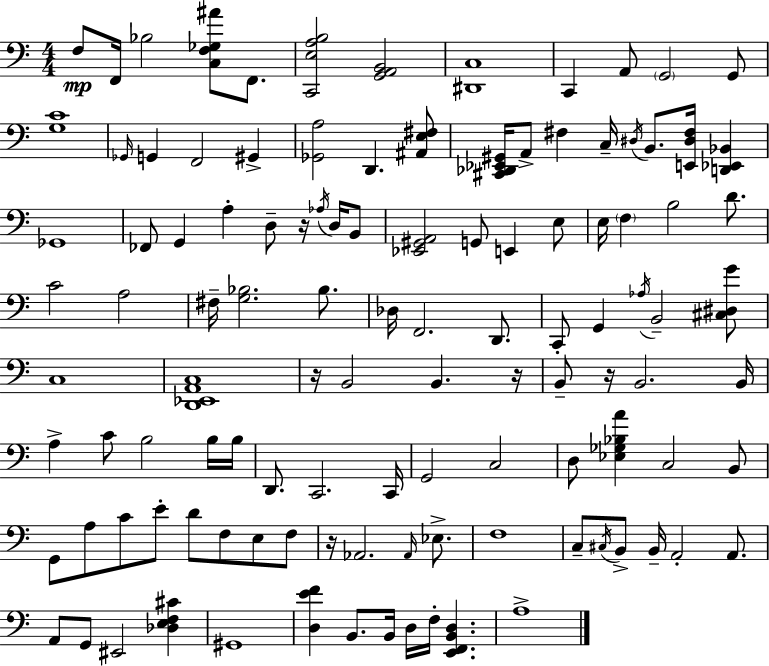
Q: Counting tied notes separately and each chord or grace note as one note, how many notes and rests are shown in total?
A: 113